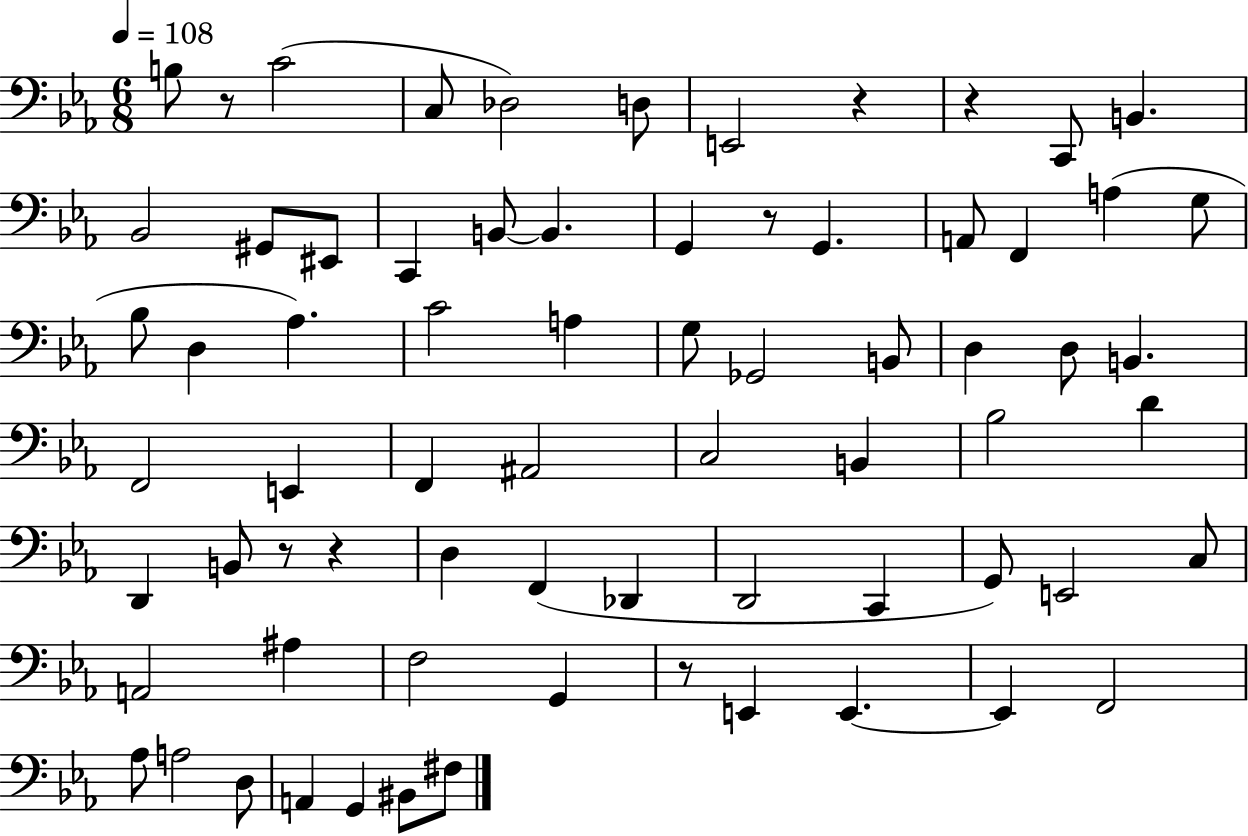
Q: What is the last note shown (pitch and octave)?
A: F#3